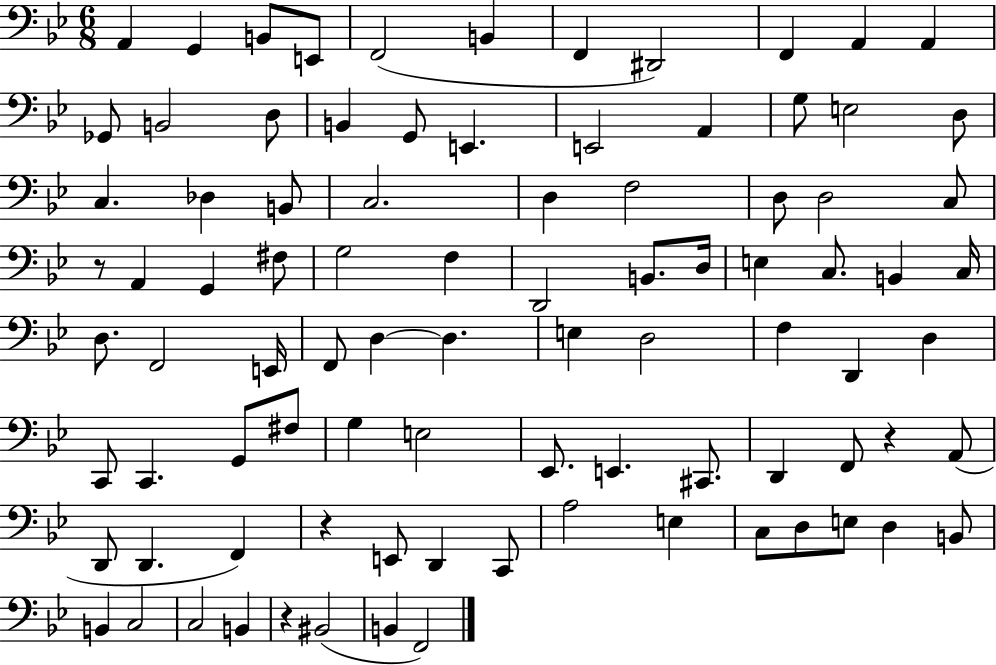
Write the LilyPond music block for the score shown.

{
  \clef bass
  \numericTimeSignature
  \time 6/8
  \key bes \major
  a,4 g,4 b,8 e,8 | f,2( b,4 | f,4 dis,2) | f,4 a,4 a,4 | \break ges,8 b,2 d8 | b,4 g,8 e,4. | e,2 a,4 | g8 e2 d8 | \break c4. des4 b,8 | c2. | d4 f2 | d8 d2 c8 | \break r8 a,4 g,4 fis8 | g2 f4 | d,2 b,8. d16 | e4 c8. b,4 c16 | \break d8. f,2 e,16 | f,8 d4~ d4. | e4 d2 | f4 d,4 d4 | \break c,8 c,4. g,8 fis8 | g4 e2 | ees,8. e,4. cis,8. | d,4 f,8 r4 a,8( | \break d,8 d,4. f,4) | r4 e,8 d,4 c,8 | a2 e4 | c8 d8 e8 d4 b,8 | \break b,4 c2 | c2 b,4 | r4 bis,2( | b,4 f,2) | \break \bar "|."
}